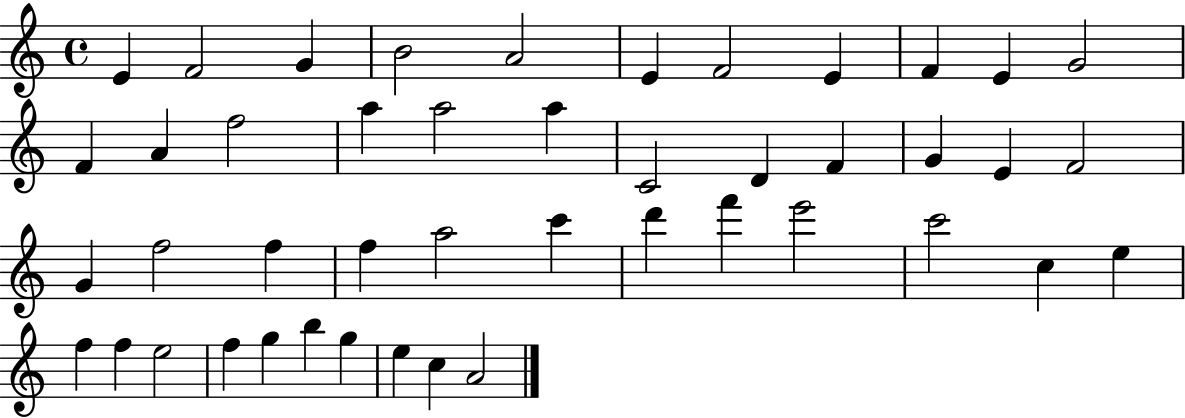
E4/q F4/h G4/q B4/h A4/h E4/q F4/h E4/q F4/q E4/q G4/h F4/q A4/q F5/h A5/q A5/h A5/q C4/h D4/q F4/q G4/q E4/q F4/h G4/q F5/h F5/q F5/q A5/h C6/q D6/q F6/q E6/h C6/h C5/q E5/q F5/q F5/q E5/h F5/q G5/q B5/q G5/q E5/q C5/q A4/h